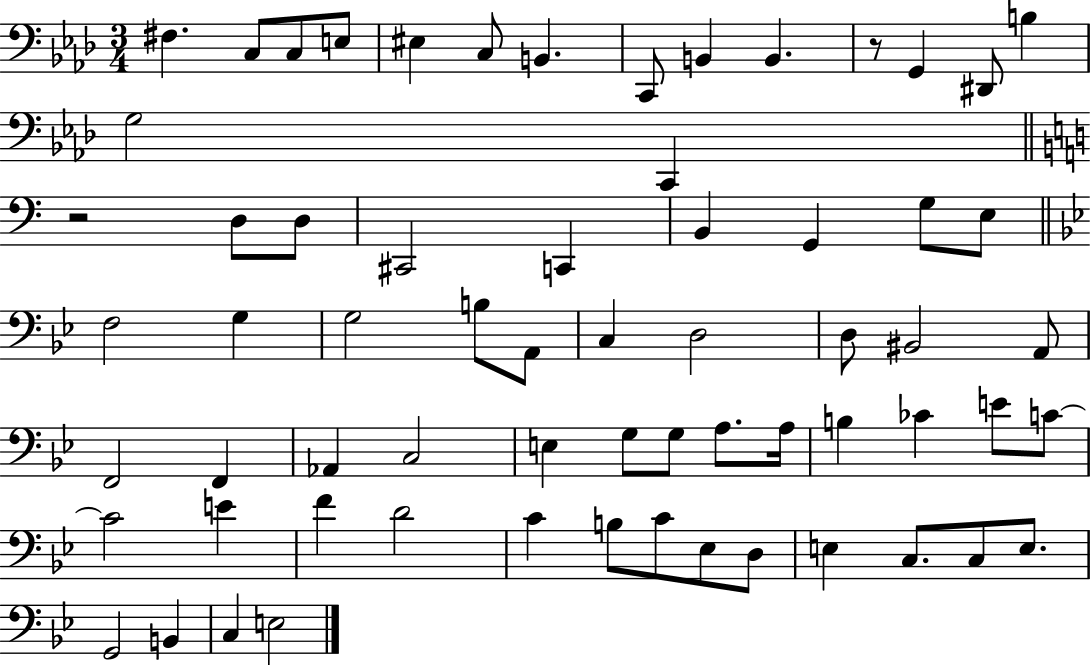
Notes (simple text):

F#3/q. C3/e C3/e E3/e E#3/q C3/e B2/q. C2/e B2/q B2/q. R/e G2/q D#2/e B3/q G3/h C2/q R/h D3/e D3/e C#2/h C2/q B2/q G2/q G3/e E3/e F3/h G3/q G3/h B3/e A2/e C3/q D3/h D3/e B#2/h A2/e F2/h F2/q Ab2/q C3/h E3/q G3/e G3/e A3/e. A3/s B3/q Cb4/q E4/e C4/e C4/h E4/q F4/q D4/h C4/q B3/e C4/e Eb3/e D3/e E3/q C3/e. C3/e E3/e. G2/h B2/q C3/q E3/h